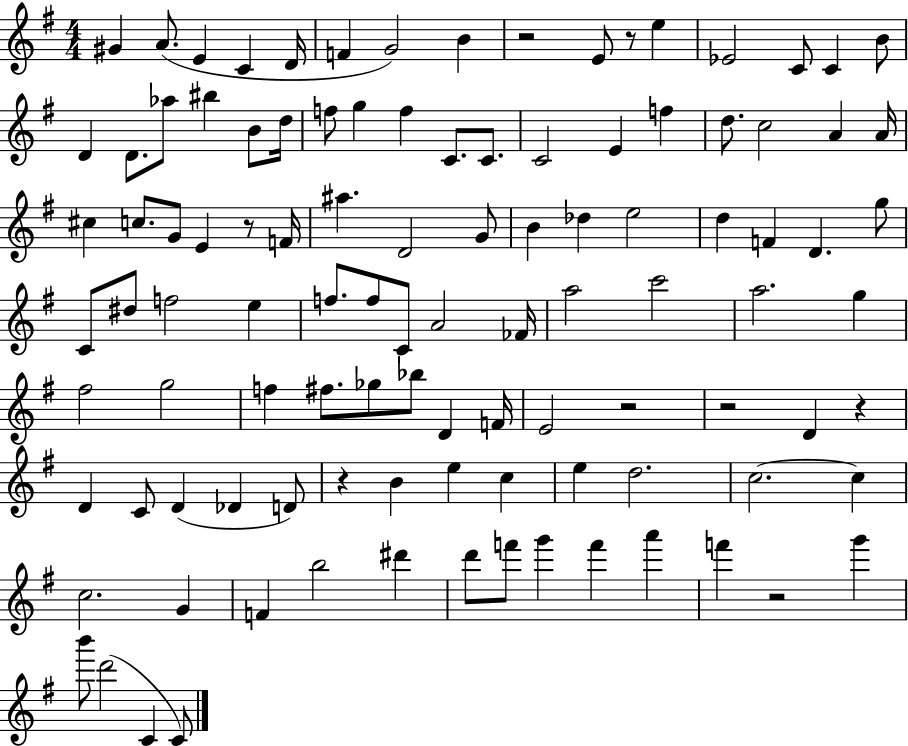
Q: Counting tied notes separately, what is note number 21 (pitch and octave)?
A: F5